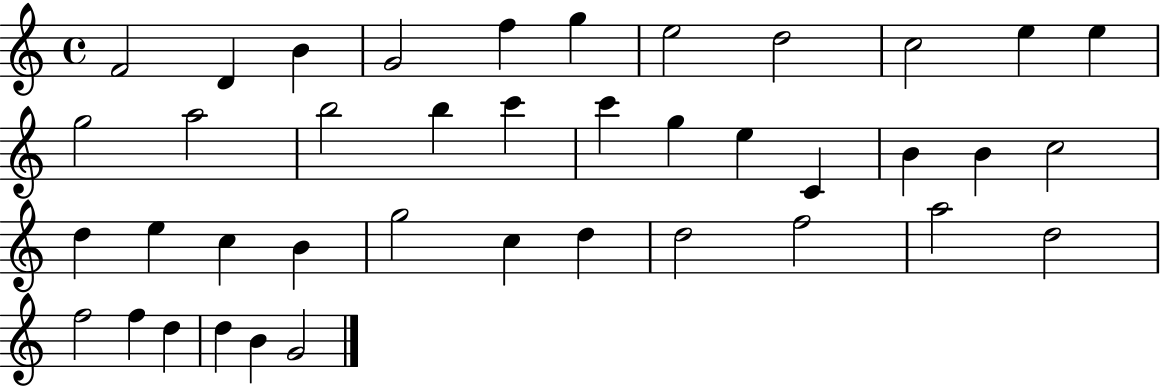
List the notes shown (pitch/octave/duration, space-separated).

F4/h D4/q B4/q G4/h F5/q G5/q E5/h D5/h C5/h E5/q E5/q G5/h A5/h B5/h B5/q C6/q C6/q G5/q E5/q C4/q B4/q B4/q C5/h D5/q E5/q C5/q B4/q G5/h C5/q D5/q D5/h F5/h A5/h D5/h F5/h F5/q D5/q D5/q B4/q G4/h